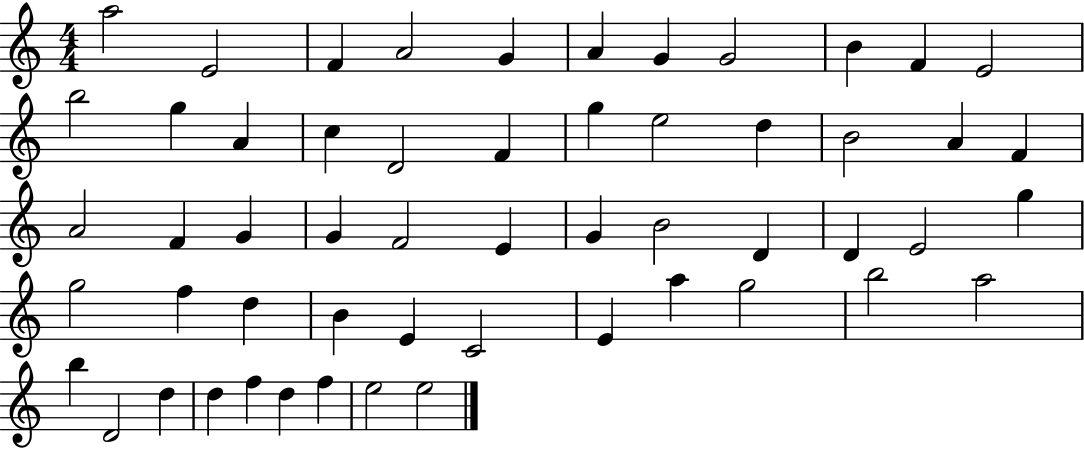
{
  \clef treble
  \numericTimeSignature
  \time 4/4
  \key c \major
  a''2 e'2 | f'4 a'2 g'4 | a'4 g'4 g'2 | b'4 f'4 e'2 | \break b''2 g''4 a'4 | c''4 d'2 f'4 | g''4 e''2 d''4 | b'2 a'4 f'4 | \break a'2 f'4 g'4 | g'4 f'2 e'4 | g'4 b'2 d'4 | d'4 e'2 g''4 | \break g''2 f''4 d''4 | b'4 e'4 c'2 | e'4 a''4 g''2 | b''2 a''2 | \break b''4 d'2 d''4 | d''4 f''4 d''4 f''4 | e''2 e''2 | \bar "|."
}